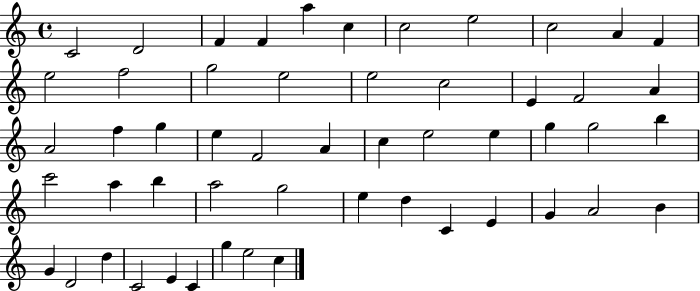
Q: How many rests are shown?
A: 0